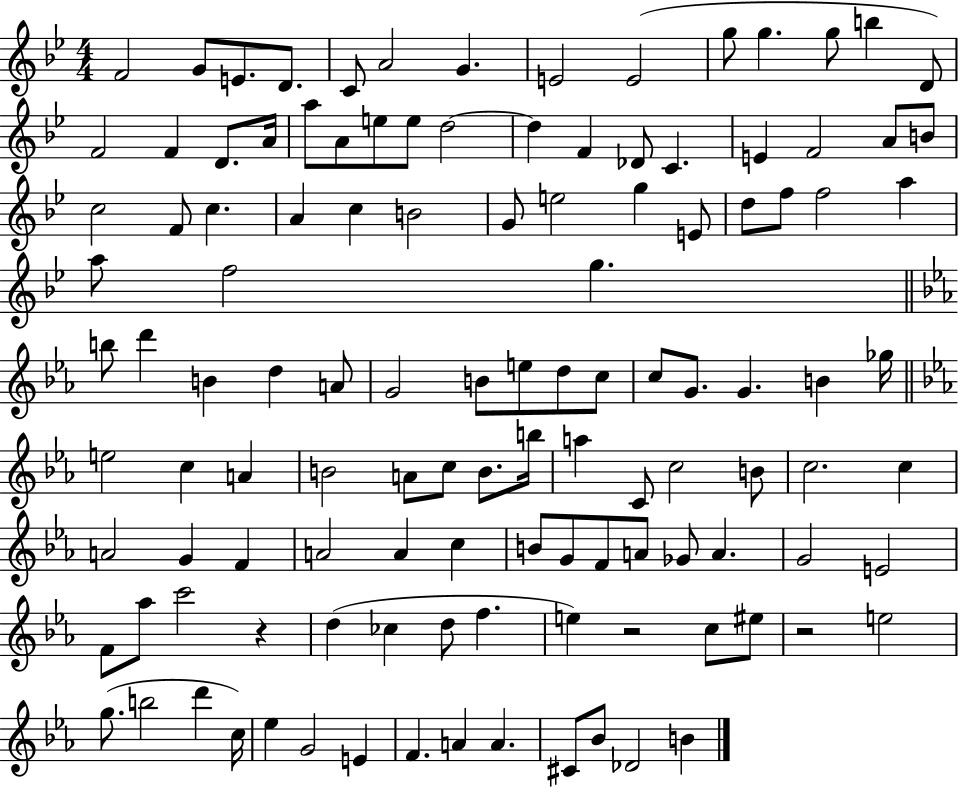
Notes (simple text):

F4/h G4/e E4/e. D4/e. C4/e A4/h G4/q. E4/h E4/h G5/e G5/q. G5/e B5/q D4/e F4/h F4/q D4/e. A4/s A5/e A4/e E5/e E5/e D5/h D5/q F4/q Db4/e C4/q. E4/q F4/h A4/e B4/e C5/h F4/e C5/q. A4/q C5/q B4/h G4/e E5/h G5/q E4/e D5/e F5/e F5/h A5/q A5/e F5/h G5/q. B5/e D6/q B4/q D5/q A4/e G4/h B4/e E5/e D5/e C5/e C5/e G4/e. G4/q. B4/q Gb5/s E5/h C5/q A4/q B4/h A4/e C5/e B4/e. B5/s A5/q C4/e C5/h B4/e C5/h. C5/q A4/h G4/q F4/q A4/h A4/q C5/q B4/e G4/e F4/e A4/e Gb4/e A4/q. G4/h E4/h F4/e Ab5/e C6/h R/q D5/q Cb5/q D5/e F5/q. E5/q R/h C5/e E#5/e R/h E5/h G5/e. B5/h D6/q C5/s Eb5/q G4/h E4/q F4/q. A4/q A4/q. C#4/e Bb4/e Db4/h B4/q